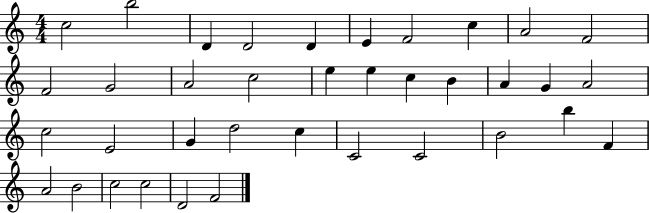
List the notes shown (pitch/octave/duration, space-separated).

C5/h B5/h D4/q D4/h D4/q E4/q F4/h C5/q A4/h F4/h F4/h G4/h A4/h C5/h E5/q E5/q C5/q B4/q A4/q G4/q A4/h C5/h E4/h G4/q D5/h C5/q C4/h C4/h B4/h B5/q F4/q A4/h B4/h C5/h C5/h D4/h F4/h